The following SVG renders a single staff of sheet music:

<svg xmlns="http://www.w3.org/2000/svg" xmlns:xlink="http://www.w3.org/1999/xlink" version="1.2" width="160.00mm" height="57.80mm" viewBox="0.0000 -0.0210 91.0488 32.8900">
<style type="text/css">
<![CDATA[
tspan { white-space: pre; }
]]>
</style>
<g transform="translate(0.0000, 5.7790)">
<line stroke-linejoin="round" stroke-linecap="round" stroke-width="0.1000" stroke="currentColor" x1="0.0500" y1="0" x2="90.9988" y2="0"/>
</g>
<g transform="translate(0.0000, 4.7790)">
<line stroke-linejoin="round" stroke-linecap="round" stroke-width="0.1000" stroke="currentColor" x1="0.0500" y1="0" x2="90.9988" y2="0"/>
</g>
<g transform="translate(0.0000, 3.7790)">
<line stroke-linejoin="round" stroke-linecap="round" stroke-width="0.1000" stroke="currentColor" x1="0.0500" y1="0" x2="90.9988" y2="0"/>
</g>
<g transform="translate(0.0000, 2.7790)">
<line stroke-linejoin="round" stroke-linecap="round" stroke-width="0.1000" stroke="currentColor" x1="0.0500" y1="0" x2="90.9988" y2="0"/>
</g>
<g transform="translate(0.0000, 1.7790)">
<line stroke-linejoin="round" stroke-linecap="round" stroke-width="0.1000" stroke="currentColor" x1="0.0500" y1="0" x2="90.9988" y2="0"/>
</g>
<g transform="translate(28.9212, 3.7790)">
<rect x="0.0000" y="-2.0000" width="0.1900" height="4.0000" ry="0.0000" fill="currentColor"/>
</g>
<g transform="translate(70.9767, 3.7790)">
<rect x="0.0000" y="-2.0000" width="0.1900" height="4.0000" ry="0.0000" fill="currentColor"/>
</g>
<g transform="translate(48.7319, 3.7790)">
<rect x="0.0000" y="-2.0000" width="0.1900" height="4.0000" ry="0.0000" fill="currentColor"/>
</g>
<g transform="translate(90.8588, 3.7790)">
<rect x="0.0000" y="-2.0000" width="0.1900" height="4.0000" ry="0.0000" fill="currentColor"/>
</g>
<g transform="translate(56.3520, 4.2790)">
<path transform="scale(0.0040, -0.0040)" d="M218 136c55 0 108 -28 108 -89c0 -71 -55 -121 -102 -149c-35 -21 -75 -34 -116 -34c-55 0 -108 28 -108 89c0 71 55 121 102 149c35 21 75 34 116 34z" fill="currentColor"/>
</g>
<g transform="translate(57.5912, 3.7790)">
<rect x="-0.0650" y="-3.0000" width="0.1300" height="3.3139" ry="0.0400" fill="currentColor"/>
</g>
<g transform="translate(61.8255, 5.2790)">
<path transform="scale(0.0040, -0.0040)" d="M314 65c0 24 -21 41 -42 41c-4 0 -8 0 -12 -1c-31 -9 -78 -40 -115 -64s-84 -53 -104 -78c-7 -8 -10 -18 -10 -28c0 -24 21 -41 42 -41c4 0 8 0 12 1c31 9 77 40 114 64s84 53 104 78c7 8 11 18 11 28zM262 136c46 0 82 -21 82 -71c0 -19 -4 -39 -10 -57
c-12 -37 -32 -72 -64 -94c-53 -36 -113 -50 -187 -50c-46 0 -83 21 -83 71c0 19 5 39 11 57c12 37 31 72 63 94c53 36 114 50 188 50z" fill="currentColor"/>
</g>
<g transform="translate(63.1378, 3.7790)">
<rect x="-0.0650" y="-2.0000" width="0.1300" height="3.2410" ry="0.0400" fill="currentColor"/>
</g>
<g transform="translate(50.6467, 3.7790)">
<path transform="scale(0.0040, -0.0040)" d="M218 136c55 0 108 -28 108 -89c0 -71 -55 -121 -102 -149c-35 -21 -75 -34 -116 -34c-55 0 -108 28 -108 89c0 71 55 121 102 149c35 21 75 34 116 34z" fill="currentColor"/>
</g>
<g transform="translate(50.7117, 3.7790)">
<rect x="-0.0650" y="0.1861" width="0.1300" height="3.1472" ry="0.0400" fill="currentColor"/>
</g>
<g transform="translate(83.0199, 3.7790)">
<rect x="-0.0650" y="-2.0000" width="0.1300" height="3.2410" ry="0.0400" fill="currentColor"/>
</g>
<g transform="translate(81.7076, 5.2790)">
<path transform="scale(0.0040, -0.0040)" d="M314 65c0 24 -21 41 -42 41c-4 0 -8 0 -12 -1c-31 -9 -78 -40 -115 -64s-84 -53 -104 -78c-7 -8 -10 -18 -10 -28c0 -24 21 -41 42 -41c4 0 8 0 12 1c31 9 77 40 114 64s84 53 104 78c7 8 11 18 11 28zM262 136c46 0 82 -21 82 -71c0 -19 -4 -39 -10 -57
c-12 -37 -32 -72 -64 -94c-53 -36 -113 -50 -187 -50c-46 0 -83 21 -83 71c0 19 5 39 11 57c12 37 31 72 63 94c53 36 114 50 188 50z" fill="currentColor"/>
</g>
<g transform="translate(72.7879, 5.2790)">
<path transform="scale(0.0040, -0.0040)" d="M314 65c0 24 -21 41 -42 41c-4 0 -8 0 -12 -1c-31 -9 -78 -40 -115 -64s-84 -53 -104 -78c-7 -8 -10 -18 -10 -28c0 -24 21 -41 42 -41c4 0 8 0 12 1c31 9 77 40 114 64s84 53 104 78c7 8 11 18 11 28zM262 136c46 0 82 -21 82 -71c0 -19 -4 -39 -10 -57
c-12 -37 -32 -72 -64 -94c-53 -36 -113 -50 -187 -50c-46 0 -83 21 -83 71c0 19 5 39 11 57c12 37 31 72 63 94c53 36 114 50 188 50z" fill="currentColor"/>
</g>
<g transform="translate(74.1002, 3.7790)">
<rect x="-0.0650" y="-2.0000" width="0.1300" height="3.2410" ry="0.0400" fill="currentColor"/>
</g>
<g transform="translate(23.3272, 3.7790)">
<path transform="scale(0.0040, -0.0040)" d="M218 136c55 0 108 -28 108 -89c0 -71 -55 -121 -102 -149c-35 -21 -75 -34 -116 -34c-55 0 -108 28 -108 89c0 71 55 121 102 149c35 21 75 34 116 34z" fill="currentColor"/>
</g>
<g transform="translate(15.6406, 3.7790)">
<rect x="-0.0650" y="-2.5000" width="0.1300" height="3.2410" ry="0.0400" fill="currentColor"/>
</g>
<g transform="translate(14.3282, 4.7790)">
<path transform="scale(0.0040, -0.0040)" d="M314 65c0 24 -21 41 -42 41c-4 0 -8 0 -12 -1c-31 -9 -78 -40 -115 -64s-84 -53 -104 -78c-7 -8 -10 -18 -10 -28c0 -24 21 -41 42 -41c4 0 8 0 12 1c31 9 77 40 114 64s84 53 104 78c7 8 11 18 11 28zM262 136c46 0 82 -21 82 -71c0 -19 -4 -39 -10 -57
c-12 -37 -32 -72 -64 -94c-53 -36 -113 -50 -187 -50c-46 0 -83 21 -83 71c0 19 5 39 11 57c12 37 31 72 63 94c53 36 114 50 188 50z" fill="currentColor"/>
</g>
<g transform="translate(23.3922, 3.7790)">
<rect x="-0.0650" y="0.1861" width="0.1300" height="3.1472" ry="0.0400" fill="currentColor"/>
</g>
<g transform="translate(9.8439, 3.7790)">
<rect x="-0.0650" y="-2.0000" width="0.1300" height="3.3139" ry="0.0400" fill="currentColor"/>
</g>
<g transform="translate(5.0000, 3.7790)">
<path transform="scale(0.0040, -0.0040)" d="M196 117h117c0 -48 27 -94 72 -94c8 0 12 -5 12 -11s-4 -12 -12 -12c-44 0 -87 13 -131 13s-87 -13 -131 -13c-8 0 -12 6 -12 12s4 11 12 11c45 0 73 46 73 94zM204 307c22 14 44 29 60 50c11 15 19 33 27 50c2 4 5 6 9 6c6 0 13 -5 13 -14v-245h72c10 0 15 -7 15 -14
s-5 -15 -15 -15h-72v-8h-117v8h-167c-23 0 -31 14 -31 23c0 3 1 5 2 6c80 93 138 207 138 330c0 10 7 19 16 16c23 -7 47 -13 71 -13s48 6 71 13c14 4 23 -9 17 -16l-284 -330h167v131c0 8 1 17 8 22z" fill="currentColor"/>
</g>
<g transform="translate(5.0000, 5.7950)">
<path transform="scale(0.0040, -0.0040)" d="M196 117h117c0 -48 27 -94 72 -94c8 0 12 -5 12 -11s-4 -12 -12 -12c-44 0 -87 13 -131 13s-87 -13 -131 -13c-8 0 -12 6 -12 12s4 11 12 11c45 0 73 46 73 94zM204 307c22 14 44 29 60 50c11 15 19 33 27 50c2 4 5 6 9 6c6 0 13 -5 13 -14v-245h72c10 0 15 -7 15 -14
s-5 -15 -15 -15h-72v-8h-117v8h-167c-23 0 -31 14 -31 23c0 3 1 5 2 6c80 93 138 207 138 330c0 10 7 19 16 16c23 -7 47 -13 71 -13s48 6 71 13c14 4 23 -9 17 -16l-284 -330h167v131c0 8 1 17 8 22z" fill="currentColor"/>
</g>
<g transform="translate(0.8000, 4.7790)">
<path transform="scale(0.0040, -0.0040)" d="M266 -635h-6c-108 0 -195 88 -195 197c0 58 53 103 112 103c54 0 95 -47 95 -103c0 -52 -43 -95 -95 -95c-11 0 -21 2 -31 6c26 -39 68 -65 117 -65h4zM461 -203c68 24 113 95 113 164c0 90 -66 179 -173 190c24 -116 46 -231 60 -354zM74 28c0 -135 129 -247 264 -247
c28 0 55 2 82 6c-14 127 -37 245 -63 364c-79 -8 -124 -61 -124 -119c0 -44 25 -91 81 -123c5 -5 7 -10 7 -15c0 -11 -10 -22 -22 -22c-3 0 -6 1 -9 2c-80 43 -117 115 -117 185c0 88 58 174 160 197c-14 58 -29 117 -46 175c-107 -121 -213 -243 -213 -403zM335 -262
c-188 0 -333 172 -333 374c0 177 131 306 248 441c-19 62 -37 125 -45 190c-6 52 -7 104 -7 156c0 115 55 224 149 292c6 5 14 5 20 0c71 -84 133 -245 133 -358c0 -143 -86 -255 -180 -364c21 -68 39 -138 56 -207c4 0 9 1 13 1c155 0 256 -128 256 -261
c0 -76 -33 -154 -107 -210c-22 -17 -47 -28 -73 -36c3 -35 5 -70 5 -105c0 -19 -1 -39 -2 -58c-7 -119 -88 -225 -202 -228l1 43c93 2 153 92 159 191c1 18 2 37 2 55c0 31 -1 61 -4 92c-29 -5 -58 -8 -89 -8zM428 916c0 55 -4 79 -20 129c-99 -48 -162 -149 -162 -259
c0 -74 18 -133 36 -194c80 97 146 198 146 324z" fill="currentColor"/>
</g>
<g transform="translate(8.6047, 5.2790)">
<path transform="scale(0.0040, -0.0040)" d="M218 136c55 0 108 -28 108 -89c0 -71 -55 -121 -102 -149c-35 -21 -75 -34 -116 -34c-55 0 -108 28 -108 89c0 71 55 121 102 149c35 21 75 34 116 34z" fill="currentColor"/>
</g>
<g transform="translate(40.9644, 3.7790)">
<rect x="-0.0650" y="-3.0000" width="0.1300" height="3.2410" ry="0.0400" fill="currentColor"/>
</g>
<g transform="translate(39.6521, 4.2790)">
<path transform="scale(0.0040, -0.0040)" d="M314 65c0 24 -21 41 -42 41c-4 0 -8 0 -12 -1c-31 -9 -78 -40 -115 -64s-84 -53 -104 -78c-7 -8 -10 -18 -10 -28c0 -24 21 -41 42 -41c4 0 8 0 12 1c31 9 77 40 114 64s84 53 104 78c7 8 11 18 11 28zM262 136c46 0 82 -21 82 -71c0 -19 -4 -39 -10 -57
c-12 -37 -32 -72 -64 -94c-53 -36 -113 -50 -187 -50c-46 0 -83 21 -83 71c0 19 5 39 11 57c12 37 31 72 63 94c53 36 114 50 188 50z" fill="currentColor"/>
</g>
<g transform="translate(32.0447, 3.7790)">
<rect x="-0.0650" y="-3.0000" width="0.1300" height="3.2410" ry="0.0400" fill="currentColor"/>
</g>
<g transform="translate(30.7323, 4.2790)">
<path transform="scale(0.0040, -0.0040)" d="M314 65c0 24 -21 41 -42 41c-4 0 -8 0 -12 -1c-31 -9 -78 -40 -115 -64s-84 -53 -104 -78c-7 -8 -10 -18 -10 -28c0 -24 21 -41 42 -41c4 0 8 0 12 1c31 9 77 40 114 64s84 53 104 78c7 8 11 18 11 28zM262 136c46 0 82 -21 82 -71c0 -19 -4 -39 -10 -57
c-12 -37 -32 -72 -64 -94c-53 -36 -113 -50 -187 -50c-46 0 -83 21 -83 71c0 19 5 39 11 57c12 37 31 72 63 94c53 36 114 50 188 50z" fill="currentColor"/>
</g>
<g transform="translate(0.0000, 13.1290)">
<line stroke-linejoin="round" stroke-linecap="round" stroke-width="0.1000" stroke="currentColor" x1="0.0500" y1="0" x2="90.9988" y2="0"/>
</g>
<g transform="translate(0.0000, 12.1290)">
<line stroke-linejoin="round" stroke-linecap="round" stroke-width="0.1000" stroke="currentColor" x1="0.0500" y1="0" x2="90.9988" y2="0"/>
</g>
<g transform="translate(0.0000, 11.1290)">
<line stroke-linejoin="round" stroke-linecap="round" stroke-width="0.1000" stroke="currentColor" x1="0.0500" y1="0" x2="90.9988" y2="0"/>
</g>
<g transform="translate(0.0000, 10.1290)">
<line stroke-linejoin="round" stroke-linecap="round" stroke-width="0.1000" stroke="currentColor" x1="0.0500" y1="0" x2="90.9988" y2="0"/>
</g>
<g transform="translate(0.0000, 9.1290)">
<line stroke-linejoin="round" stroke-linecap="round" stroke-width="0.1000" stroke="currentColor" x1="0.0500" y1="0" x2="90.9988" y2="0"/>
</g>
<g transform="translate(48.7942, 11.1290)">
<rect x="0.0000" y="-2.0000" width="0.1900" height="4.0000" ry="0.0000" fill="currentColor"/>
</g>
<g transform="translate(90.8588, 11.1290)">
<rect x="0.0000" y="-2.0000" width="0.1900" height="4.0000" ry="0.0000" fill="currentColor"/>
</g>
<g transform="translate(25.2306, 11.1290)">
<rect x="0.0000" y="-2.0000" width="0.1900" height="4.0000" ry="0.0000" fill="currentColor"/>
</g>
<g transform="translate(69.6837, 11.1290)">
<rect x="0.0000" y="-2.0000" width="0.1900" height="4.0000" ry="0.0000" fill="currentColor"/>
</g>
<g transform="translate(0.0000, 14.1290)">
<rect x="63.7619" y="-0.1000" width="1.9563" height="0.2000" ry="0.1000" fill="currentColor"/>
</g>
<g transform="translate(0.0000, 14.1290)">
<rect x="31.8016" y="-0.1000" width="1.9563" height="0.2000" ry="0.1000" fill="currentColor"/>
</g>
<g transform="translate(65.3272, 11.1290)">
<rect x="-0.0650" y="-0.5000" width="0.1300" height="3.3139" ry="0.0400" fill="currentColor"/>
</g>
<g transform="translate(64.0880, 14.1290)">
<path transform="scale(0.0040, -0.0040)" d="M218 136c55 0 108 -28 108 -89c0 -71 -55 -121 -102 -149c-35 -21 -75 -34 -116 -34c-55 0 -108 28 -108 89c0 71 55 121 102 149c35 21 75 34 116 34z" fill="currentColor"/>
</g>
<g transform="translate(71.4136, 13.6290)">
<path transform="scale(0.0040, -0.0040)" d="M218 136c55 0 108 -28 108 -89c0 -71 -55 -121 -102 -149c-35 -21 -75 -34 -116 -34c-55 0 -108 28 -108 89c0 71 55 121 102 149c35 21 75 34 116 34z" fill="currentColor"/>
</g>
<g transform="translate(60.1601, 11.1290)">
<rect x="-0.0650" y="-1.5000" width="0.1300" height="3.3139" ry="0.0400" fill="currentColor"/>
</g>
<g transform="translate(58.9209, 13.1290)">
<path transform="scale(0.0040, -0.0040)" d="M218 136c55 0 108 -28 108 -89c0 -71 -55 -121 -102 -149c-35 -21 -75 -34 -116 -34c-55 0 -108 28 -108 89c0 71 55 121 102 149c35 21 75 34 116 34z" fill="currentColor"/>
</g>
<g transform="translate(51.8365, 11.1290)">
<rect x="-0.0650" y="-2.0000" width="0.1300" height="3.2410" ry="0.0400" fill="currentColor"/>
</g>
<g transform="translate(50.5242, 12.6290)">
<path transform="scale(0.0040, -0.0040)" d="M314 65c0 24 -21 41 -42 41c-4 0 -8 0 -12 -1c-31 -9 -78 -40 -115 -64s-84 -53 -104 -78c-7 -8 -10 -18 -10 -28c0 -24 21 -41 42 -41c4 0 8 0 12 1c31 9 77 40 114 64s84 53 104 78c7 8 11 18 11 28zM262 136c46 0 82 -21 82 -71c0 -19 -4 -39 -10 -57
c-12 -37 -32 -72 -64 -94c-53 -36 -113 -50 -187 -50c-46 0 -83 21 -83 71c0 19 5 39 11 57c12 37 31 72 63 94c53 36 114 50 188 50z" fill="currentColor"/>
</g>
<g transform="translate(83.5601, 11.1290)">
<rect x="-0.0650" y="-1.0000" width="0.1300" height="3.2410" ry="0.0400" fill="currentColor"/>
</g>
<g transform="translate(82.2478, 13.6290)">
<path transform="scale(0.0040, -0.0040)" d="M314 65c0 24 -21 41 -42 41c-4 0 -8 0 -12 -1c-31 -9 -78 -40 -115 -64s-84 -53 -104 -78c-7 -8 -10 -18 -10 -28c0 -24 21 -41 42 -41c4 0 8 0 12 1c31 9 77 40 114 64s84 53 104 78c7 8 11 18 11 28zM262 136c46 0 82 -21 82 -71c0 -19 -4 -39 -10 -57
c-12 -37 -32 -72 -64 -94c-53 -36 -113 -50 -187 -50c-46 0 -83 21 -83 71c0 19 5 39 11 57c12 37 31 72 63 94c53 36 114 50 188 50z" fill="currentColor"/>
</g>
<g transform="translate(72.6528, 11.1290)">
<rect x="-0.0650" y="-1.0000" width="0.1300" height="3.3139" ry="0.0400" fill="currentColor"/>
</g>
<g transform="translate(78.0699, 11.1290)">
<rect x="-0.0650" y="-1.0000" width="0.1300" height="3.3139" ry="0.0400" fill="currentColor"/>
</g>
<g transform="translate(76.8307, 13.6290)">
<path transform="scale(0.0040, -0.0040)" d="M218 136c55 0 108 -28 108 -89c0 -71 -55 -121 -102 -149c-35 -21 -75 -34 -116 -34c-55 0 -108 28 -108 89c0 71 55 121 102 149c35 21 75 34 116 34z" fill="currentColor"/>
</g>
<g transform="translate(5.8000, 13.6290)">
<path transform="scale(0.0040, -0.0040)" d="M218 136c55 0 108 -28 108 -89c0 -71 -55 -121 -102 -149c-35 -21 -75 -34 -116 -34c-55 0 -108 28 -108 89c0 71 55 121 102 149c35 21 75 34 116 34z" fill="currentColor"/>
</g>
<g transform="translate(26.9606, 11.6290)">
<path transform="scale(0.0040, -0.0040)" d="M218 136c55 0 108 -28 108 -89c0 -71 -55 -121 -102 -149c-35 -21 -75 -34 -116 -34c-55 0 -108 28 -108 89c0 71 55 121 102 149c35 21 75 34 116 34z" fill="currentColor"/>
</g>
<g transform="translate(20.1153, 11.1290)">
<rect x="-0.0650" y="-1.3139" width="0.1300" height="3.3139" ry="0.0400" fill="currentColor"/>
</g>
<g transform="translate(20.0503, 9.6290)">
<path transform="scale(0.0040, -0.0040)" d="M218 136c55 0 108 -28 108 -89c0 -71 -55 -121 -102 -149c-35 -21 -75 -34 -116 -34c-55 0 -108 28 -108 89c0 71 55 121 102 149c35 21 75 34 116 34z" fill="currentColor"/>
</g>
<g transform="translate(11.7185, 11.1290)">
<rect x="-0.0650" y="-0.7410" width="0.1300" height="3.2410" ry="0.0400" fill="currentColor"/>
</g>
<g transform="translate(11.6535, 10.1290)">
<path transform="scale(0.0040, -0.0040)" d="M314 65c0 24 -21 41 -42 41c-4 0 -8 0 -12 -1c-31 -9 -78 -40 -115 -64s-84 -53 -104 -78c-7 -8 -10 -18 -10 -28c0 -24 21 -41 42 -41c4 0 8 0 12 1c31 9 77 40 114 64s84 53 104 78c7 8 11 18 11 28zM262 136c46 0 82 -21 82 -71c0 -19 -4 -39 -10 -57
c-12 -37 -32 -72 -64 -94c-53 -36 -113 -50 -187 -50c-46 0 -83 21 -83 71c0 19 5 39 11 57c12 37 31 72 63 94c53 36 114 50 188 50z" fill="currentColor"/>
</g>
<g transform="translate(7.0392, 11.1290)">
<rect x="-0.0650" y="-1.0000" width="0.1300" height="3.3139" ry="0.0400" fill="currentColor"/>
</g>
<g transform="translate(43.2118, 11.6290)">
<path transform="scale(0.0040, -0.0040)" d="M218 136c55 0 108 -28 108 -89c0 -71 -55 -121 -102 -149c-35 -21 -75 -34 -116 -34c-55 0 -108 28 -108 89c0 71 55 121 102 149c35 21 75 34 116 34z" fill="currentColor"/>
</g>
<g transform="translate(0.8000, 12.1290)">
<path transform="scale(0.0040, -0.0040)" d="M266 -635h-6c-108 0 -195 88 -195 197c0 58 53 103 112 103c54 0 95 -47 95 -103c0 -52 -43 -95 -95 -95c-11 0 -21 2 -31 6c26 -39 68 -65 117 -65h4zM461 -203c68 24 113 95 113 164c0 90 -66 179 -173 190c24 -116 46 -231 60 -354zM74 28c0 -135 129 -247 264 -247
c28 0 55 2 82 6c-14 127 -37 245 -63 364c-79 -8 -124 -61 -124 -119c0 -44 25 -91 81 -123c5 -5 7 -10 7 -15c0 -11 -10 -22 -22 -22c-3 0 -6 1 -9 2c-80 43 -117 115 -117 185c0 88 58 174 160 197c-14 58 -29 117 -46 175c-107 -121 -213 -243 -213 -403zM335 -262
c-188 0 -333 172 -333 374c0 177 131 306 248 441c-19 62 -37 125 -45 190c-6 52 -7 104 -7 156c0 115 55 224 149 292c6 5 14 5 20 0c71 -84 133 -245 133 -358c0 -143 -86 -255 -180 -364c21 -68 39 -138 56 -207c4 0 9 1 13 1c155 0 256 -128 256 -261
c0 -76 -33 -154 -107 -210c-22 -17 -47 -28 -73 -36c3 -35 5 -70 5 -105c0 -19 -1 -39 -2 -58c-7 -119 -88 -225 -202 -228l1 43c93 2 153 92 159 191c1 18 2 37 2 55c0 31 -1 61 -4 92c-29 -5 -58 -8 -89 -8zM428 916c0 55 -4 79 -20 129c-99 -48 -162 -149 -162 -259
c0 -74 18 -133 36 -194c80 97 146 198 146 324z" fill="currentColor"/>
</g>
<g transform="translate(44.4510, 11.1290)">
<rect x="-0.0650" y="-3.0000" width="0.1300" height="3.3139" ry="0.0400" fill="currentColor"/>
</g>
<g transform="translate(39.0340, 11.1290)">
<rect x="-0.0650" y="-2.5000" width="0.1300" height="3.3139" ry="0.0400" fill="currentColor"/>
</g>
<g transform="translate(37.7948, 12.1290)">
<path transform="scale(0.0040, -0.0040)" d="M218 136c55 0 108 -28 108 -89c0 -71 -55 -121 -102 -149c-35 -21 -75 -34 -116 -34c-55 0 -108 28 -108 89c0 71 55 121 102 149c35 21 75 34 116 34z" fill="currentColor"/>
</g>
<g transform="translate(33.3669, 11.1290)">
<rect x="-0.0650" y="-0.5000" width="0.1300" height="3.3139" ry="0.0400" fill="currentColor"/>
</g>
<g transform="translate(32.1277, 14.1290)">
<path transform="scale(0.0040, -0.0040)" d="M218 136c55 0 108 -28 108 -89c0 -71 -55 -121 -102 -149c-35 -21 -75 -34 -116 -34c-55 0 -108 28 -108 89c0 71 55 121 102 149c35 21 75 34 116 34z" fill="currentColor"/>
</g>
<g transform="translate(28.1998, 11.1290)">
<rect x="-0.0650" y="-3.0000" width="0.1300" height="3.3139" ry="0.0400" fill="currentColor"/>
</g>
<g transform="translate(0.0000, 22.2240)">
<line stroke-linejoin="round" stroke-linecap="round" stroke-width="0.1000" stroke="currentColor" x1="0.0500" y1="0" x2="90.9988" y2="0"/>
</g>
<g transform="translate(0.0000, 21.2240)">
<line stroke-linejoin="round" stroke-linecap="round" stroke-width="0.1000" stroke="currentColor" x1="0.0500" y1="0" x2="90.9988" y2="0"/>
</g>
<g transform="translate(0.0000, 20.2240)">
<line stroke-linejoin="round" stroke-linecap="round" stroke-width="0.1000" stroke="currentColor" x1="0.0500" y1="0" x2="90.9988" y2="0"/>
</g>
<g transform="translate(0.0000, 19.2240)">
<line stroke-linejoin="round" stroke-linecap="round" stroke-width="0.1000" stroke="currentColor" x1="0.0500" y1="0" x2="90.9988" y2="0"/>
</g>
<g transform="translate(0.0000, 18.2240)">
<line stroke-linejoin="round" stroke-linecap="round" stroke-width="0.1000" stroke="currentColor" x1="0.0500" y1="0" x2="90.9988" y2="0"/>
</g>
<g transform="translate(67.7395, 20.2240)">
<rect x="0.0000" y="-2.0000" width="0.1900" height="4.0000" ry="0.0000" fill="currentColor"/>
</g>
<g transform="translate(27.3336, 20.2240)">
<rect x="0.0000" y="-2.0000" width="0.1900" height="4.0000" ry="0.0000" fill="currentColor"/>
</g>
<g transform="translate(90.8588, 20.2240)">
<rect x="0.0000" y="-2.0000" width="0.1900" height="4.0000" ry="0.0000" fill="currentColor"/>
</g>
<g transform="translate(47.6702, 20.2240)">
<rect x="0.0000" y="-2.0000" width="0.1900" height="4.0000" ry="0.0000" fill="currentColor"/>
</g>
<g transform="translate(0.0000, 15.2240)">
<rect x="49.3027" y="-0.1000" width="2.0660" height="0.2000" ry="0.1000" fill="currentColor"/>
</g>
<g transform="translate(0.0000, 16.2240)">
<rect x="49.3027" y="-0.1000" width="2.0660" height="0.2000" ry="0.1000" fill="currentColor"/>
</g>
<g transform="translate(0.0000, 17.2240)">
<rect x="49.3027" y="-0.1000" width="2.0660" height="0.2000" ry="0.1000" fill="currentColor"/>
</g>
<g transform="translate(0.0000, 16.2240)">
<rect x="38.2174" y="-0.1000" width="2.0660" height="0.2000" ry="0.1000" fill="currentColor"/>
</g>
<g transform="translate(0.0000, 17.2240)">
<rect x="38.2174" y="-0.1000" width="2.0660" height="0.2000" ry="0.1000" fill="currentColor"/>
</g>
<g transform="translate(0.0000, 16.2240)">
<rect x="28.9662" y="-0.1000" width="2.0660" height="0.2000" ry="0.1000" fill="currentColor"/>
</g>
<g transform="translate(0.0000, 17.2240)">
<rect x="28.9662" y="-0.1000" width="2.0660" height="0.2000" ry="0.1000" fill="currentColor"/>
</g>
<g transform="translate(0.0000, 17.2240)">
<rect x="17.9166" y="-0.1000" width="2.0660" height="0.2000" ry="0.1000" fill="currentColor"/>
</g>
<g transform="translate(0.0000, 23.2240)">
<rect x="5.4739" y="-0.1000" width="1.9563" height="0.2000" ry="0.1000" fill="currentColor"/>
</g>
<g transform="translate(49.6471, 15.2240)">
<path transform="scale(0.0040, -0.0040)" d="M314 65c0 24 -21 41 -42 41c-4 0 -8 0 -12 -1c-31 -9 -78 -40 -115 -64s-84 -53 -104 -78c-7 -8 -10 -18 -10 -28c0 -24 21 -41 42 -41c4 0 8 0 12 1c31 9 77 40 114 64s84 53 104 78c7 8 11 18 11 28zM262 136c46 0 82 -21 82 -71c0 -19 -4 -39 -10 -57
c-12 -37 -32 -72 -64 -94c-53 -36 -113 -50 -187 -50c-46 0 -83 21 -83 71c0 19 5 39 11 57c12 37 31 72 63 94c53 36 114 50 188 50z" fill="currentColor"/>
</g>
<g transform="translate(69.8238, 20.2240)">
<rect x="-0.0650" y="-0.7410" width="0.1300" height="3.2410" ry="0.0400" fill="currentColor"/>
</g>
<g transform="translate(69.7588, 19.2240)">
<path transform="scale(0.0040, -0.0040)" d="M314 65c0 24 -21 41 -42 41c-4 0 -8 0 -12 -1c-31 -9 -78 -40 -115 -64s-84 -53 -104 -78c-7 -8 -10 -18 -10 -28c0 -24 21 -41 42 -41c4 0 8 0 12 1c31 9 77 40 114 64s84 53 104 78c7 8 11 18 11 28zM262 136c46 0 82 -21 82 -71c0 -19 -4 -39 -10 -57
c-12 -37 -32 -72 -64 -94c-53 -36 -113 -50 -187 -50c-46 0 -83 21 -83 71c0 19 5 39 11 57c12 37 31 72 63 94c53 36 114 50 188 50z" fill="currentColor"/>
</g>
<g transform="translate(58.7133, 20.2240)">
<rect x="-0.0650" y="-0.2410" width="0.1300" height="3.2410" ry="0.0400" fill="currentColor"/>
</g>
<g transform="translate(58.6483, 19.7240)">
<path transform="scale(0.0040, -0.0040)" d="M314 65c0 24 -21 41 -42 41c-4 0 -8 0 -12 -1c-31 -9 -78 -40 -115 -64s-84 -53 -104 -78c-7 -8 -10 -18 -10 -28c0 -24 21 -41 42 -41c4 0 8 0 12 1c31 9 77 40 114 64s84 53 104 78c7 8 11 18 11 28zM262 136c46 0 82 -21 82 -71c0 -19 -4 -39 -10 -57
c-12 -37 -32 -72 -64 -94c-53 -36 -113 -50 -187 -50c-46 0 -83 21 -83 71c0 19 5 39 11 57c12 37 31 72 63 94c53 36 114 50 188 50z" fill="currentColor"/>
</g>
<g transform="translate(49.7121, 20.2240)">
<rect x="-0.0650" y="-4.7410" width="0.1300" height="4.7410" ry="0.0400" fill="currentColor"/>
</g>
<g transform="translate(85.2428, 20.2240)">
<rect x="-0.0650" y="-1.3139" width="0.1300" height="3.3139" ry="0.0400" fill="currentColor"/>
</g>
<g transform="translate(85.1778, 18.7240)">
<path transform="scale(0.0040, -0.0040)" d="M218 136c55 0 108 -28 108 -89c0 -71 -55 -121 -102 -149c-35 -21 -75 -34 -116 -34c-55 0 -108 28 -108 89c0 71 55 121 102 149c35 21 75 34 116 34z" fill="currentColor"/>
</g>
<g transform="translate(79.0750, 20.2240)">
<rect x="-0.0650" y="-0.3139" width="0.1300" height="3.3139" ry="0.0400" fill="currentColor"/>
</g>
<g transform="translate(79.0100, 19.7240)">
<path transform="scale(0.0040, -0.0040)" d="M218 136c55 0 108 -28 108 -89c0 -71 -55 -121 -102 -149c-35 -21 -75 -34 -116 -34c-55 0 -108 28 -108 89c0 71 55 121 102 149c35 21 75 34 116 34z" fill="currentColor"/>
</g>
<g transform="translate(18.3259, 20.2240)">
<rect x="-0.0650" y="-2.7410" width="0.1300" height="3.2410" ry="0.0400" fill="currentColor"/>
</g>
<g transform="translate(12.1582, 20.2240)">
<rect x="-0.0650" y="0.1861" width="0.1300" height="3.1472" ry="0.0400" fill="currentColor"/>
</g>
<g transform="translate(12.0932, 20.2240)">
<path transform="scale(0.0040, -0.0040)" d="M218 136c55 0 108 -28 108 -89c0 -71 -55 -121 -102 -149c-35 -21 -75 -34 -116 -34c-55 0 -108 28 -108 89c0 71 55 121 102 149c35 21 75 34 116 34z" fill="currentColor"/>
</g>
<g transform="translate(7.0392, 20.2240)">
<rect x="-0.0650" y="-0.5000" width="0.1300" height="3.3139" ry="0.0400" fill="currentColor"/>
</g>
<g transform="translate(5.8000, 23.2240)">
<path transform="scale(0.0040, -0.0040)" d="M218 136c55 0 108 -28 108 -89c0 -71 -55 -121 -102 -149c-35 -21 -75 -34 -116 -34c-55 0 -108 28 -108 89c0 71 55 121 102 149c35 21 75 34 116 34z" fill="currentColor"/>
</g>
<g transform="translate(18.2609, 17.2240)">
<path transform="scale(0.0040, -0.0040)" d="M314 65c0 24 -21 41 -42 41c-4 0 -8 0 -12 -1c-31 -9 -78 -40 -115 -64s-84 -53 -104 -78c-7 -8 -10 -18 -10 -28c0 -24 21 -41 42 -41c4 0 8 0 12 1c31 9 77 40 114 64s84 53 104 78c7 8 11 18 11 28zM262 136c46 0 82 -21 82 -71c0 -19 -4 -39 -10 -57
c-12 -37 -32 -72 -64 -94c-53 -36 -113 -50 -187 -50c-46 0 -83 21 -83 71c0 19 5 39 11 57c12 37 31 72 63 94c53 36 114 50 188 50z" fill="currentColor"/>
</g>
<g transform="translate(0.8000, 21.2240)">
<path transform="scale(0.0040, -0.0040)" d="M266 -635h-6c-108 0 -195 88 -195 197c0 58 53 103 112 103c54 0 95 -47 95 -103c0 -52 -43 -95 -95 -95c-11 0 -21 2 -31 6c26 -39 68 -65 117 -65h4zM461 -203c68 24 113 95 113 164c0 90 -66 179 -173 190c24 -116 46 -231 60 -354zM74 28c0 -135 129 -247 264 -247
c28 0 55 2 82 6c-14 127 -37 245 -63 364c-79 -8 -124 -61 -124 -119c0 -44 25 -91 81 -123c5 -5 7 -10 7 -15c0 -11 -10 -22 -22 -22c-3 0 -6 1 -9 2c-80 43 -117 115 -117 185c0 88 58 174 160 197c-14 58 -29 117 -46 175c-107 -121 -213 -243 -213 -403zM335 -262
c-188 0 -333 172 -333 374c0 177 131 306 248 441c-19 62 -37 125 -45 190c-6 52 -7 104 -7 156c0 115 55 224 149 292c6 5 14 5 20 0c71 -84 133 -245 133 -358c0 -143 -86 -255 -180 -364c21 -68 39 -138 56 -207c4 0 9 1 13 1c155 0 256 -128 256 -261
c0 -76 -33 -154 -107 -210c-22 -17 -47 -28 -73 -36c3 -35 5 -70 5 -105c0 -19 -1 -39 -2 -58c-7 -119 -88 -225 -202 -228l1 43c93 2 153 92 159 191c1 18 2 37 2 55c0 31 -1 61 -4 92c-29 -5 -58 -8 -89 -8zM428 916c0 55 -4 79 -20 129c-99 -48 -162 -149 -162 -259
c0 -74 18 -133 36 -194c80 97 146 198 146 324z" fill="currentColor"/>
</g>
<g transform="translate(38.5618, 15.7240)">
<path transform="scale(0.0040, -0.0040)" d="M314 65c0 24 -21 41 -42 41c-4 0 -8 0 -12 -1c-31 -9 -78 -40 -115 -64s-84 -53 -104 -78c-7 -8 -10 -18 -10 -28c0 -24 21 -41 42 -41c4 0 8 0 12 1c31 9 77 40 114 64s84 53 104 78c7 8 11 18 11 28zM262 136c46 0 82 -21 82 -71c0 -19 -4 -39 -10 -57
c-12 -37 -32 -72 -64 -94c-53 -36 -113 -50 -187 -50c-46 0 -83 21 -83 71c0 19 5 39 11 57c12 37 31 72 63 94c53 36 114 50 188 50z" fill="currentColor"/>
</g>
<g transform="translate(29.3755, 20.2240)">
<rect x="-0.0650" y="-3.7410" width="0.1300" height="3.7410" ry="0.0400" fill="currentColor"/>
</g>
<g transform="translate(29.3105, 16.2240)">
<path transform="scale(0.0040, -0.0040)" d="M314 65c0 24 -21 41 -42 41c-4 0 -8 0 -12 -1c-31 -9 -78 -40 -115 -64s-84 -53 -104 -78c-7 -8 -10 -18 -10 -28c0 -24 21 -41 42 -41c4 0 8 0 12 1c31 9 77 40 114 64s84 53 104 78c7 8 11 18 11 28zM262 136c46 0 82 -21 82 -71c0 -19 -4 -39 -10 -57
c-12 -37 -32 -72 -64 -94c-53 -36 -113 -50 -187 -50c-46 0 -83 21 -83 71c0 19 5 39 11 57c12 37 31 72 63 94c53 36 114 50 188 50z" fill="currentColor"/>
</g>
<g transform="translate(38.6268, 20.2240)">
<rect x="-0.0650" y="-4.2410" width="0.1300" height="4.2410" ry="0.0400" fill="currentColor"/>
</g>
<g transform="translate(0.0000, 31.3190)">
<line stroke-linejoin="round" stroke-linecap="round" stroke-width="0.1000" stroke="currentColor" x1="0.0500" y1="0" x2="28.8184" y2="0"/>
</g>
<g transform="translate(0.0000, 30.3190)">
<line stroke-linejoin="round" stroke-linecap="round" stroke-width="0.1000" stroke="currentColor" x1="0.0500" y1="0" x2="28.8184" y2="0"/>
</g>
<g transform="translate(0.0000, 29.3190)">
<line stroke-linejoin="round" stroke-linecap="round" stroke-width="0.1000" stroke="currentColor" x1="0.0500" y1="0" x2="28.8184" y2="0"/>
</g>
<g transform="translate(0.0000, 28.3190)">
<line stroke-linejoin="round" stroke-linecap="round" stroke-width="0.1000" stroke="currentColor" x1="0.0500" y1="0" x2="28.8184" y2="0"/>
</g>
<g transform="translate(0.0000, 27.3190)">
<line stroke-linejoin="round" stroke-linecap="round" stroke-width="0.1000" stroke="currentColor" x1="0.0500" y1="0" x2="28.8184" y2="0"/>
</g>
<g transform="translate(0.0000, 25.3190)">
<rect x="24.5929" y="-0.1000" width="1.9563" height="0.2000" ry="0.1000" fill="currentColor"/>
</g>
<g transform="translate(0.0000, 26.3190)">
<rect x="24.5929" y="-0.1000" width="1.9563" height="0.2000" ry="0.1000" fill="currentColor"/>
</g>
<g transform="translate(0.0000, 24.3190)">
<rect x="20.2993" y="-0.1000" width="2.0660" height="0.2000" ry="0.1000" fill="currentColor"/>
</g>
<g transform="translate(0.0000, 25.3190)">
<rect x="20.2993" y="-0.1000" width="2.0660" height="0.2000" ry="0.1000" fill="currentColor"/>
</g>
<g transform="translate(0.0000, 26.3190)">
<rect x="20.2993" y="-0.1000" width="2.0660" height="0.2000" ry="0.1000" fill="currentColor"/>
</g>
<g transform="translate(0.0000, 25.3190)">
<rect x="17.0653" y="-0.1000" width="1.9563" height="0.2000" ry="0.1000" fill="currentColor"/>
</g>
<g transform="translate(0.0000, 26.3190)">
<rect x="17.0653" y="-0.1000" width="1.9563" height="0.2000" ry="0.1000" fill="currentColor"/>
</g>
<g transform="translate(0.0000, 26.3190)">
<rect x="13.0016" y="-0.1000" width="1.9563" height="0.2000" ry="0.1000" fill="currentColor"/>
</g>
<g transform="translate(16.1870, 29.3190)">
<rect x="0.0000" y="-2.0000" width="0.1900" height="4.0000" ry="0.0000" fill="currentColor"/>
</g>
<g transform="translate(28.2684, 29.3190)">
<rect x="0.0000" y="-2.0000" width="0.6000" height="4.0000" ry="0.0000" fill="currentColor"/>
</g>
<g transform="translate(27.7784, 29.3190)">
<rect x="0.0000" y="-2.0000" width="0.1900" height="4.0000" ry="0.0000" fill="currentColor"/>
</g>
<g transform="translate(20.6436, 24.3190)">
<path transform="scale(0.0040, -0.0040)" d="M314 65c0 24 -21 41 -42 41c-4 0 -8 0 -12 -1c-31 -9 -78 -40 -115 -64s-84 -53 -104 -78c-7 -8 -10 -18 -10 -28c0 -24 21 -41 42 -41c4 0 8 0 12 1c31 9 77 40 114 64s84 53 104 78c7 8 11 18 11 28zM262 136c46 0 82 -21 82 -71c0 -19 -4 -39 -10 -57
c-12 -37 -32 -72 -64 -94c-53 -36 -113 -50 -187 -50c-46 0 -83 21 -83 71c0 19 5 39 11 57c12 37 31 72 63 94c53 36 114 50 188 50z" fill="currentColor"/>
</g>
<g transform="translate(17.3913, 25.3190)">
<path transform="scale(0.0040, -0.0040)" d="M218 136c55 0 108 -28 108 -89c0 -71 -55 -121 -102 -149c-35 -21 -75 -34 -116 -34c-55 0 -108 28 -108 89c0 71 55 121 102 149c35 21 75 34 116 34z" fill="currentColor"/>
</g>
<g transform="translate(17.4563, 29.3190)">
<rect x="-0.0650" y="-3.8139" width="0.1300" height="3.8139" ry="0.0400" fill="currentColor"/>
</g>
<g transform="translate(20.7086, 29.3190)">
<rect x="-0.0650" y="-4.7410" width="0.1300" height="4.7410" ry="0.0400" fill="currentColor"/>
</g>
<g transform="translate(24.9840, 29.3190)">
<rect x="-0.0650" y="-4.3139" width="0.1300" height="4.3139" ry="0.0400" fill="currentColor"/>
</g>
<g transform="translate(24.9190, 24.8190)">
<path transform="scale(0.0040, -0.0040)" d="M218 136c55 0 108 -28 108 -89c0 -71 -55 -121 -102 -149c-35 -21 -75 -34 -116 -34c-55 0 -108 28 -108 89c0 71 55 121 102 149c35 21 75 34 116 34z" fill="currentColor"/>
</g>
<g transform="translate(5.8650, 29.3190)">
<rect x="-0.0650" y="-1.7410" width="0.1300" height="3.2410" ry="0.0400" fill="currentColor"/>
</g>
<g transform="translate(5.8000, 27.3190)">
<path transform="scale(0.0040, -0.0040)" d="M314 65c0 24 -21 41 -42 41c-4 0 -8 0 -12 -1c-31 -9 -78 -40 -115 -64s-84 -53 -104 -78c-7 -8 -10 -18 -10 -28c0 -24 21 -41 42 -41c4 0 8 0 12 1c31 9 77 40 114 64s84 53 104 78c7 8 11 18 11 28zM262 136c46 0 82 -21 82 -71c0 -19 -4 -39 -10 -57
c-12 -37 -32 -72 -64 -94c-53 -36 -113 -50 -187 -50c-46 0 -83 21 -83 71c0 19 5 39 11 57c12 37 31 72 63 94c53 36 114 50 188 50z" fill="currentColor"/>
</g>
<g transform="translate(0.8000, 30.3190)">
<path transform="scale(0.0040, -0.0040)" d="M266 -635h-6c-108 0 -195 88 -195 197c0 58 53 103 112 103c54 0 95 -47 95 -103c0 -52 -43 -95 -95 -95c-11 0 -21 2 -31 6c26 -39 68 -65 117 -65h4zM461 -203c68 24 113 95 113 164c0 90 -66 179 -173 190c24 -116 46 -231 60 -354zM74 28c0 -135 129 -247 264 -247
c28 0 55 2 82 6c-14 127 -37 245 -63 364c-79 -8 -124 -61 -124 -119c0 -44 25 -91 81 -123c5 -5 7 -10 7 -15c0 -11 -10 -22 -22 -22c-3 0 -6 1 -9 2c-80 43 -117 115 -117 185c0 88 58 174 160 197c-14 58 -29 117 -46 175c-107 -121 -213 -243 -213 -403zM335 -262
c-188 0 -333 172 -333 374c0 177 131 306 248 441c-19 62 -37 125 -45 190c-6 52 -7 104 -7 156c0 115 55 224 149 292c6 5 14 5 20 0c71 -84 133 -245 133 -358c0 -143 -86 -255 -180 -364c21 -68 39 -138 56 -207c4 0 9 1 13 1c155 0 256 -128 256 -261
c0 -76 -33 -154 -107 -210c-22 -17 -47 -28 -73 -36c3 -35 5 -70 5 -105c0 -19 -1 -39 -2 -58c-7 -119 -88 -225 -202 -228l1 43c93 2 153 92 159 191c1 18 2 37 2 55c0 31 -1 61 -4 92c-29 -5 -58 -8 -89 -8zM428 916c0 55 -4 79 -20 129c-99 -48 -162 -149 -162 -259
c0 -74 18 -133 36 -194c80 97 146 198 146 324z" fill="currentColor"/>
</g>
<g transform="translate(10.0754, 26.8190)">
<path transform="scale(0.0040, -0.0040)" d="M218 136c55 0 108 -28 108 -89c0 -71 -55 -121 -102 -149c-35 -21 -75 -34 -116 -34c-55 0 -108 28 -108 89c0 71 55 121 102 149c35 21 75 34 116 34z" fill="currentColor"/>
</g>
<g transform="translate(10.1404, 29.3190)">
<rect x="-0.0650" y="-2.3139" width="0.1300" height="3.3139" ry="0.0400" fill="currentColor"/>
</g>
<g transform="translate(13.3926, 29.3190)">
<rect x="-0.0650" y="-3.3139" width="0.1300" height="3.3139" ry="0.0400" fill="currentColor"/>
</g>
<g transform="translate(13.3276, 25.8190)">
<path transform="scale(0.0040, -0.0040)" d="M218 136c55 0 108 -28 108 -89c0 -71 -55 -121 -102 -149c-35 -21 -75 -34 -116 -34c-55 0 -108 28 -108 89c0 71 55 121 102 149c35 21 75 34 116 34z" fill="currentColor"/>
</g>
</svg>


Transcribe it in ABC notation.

X:1
T:
M:4/4
L:1/8
K:C
F2 G4 B2 | A4 A4 | B2 A2 F4 | F4 F4 |
D2 d4 e2 | A2 C2 G2 A2 | F4 E2 C2 | D2 D2 D4 |
C2 B2 a4 | c'4 d'4 | e'4 c4 | d4 c2 e2 |
f4 g2 b2 | c'2 e'4 d'2 |]